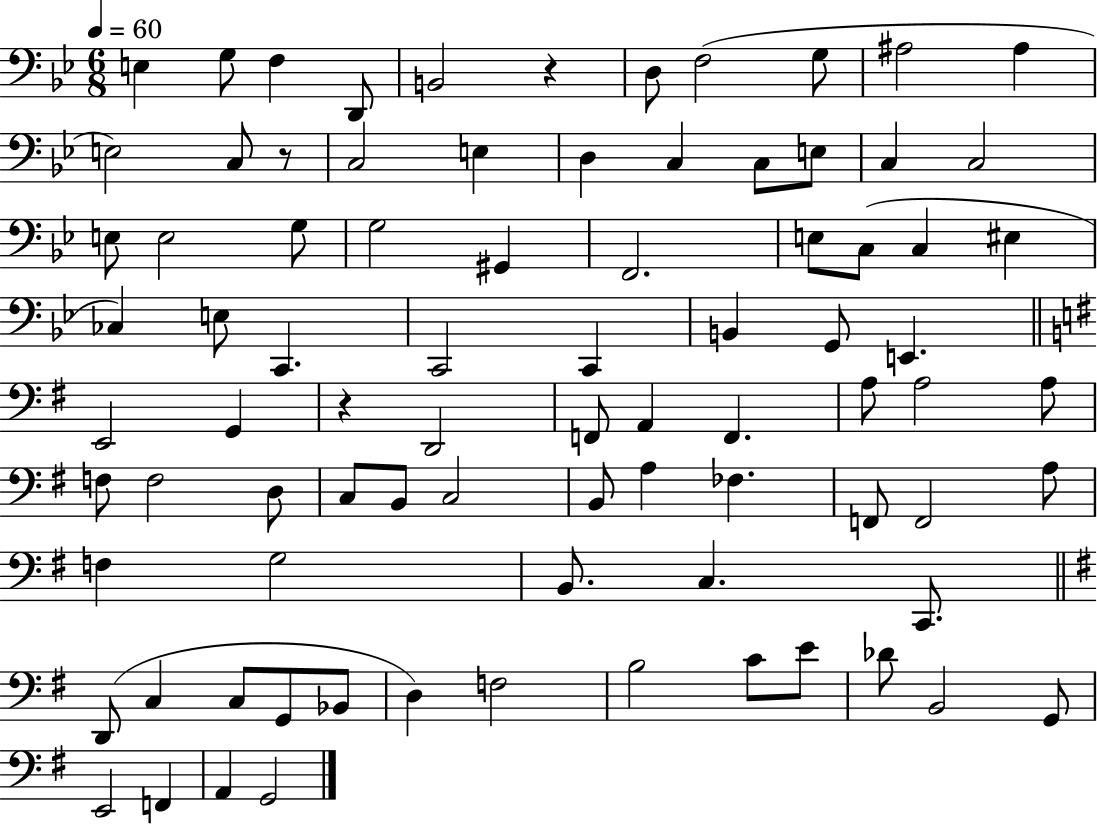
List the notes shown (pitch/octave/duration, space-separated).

E3/q G3/e F3/q D2/e B2/h R/q D3/e F3/h G3/e A#3/h A#3/q E3/h C3/e R/e C3/h E3/q D3/q C3/q C3/e E3/e C3/q C3/h E3/e E3/h G3/e G3/h G#2/q F2/h. E3/e C3/e C3/q E#3/q Cb3/q E3/e C2/q. C2/h C2/q B2/q G2/e E2/q. E2/h G2/q R/q D2/h F2/e A2/q F2/q. A3/e A3/h A3/e F3/e F3/h D3/e C3/e B2/e C3/h B2/e A3/q Fb3/q. F2/e F2/h A3/e F3/q G3/h B2/e. C3/q. C2/e. D2/e C3/q C3/e G2/e Bb2/e D3/q F3/h B3/h C4/e E4/e Db4/e B2/h G2/e E2/h F2/q A2/q G2/h